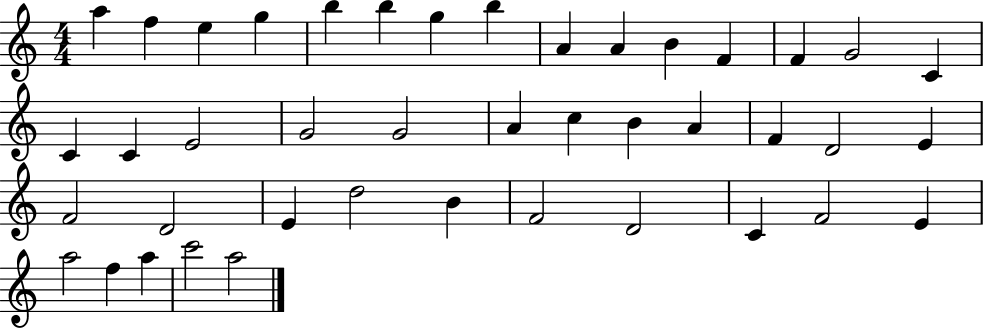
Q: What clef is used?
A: treble